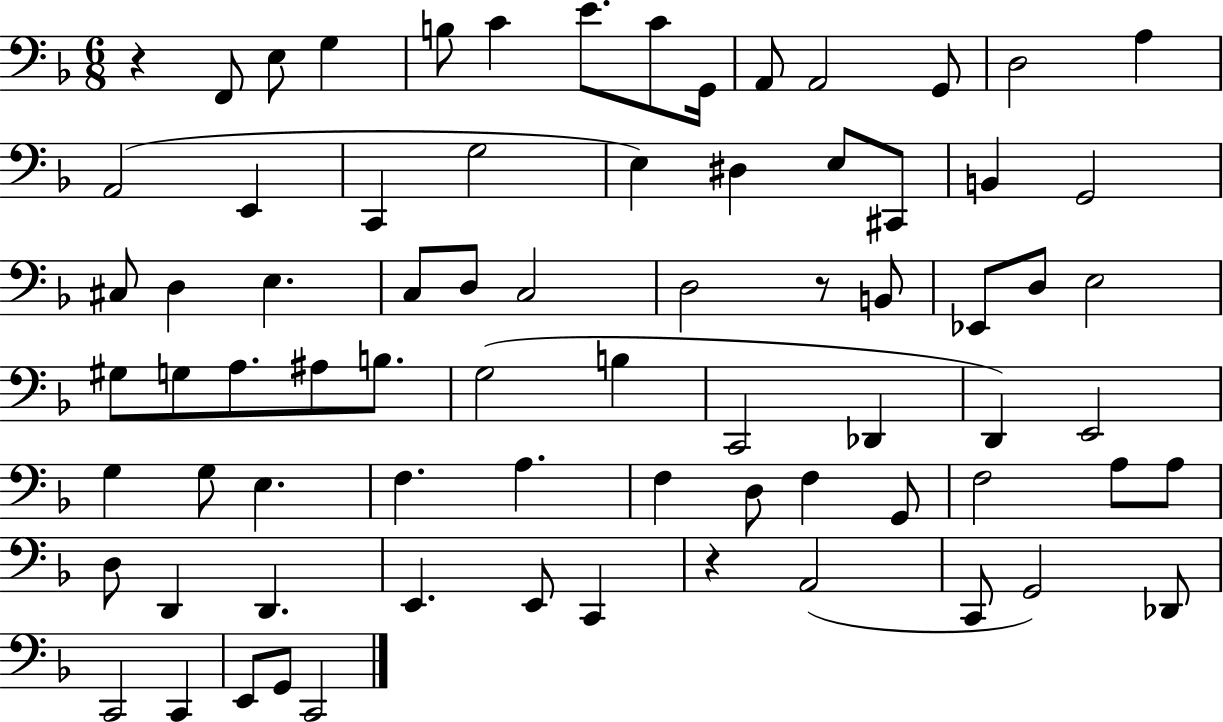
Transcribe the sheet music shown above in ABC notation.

X:1
T:
M:6/8
L:1/8
K:F clef=bass
z2 F,, E, G,2 | =B, C2 E3/2 C G,,/2 | A,, A,,4 G,, | D,4 A,2 |
(A,,4 E,,2 | C,,2 G,4 | E,2) ^D,2 E, ^C,, | =B,,2 G,,4 |
^C, D,2 E,3 | C, D, C,4 | D,4 z =B,, | _E,, D, =E,4 |
^G, =G, A,3/2 ^A, =B,3/2 | (G,4 =B,2 | C,,4 _D,,2 | D,,2) E,,4 |
G,2 G, E,3 | F,3 A,3 | F,2 D, F,2 G,, | F,4 A, A, |
D, D,,2 D,,3 | E,,3 E,, C,,2 | z2 (A,,4 | C,, G,,4) _D,, |
C,,4 C,,2 | E,, G,, C,,4 |]